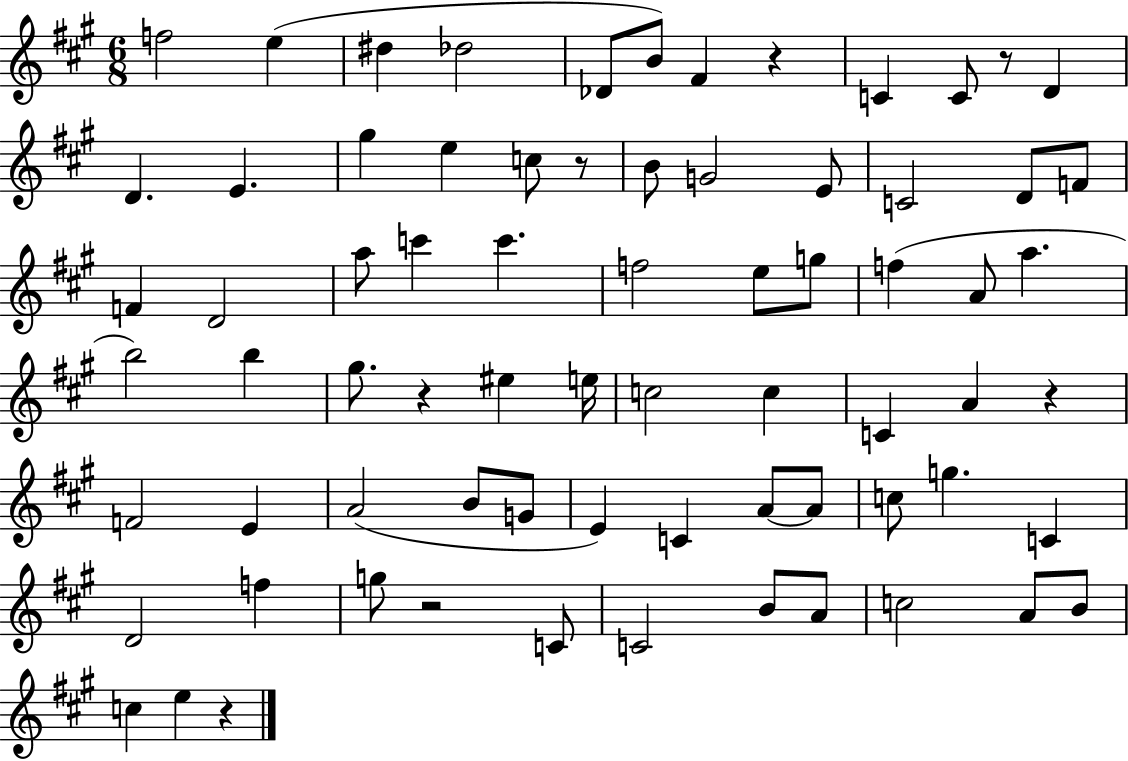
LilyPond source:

{
  \clef treble
  \numericTimeSignature
  \time 6/8
  \key a \major
  f''2 e''4( | dis''4 des''2 | des'8 b'8) fis'4 r4 | c'4 c'8 r8 d'4 | \break d'4. e'4. | gis''4 e''4 c''8 r8 | b'8 g'2 e'8 | c'2 d'8 f'8 | \break f'4 d'2 | a''8 c'''4 c'''4. | f''2 e''8 g''8 | f''4( a'8 a''4. | \break b''2) b''4 | gis''8. r4 eis''4 e''16 | c''2 c''4 | c'4 a'4 r4 | \break f'2 e'4 | a'2( b'8 g'8 | e'4) c'4 a'8~ a'8 | c''8 g''4. c'4 | \break d'2 f''4 | g''8 r2 c'8 | c'2 b'8 a'8 | c''2 a'8 b'8 | \break c''4 e''4 r4 | \bar "|."
}